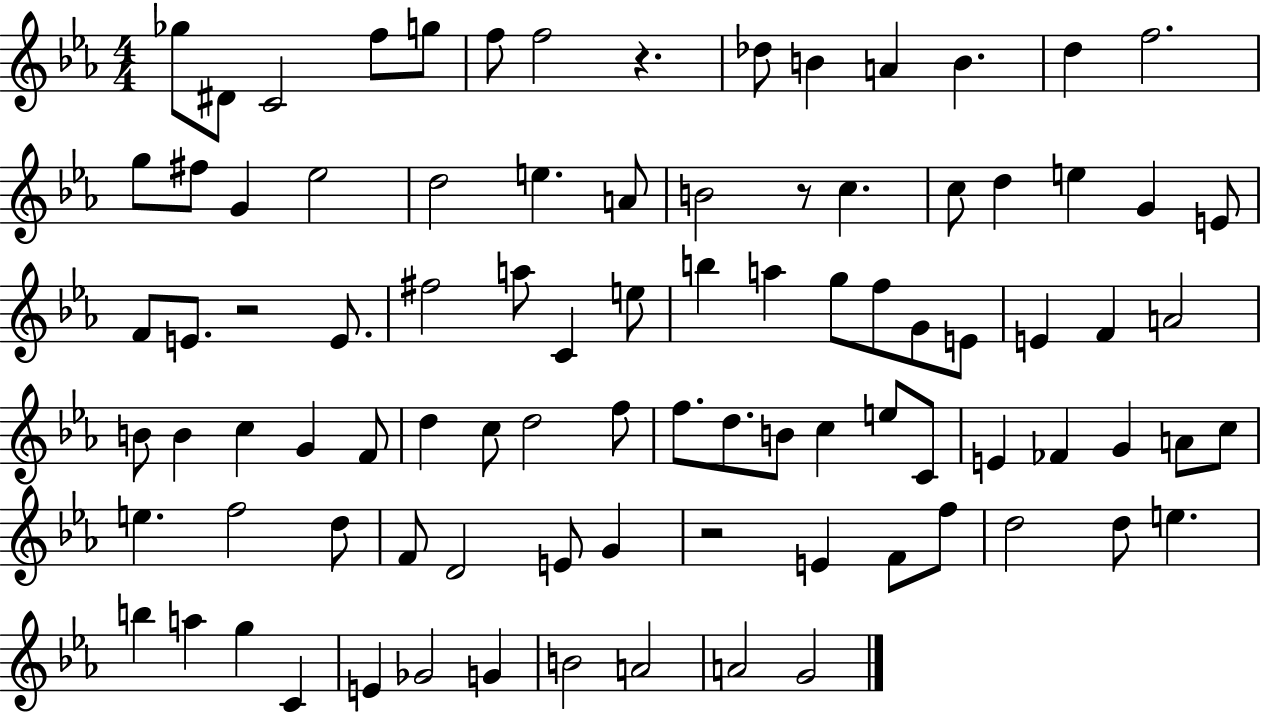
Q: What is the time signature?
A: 4/4